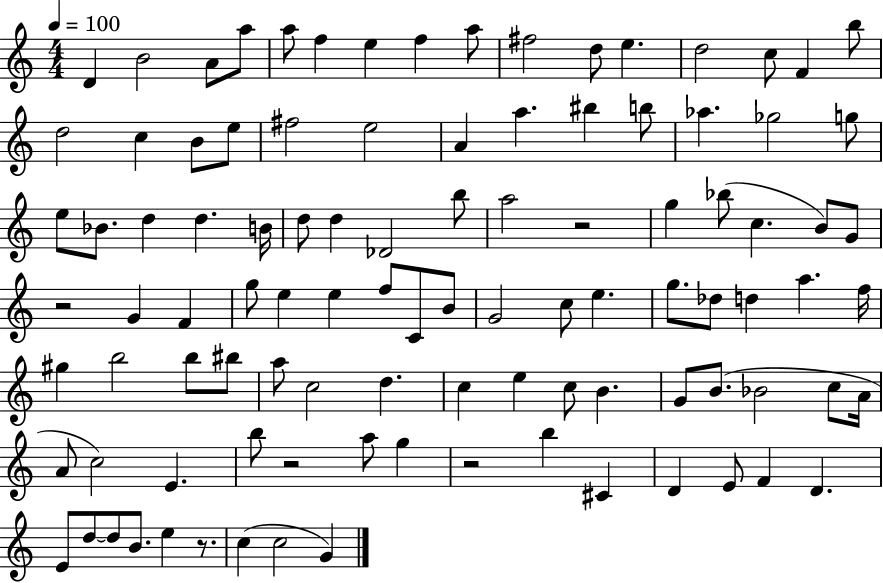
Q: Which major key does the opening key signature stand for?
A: C major